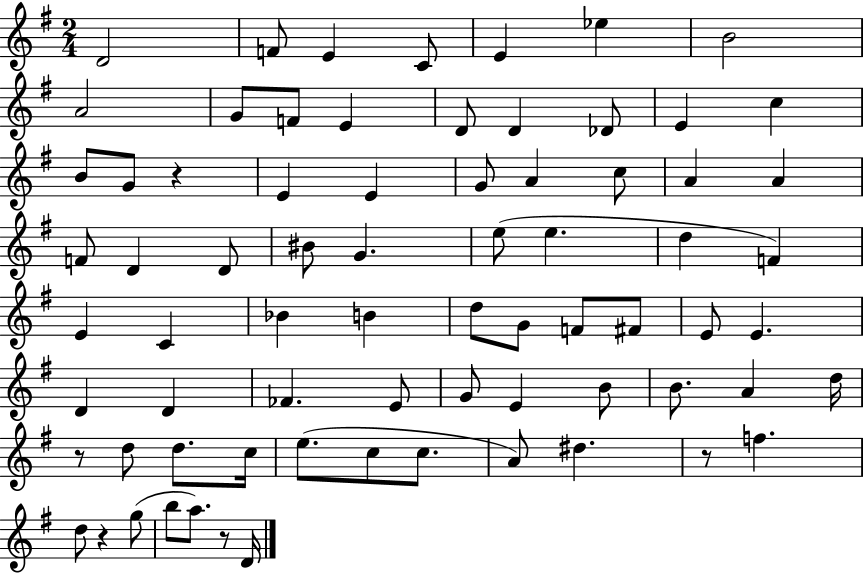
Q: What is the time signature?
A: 2/4